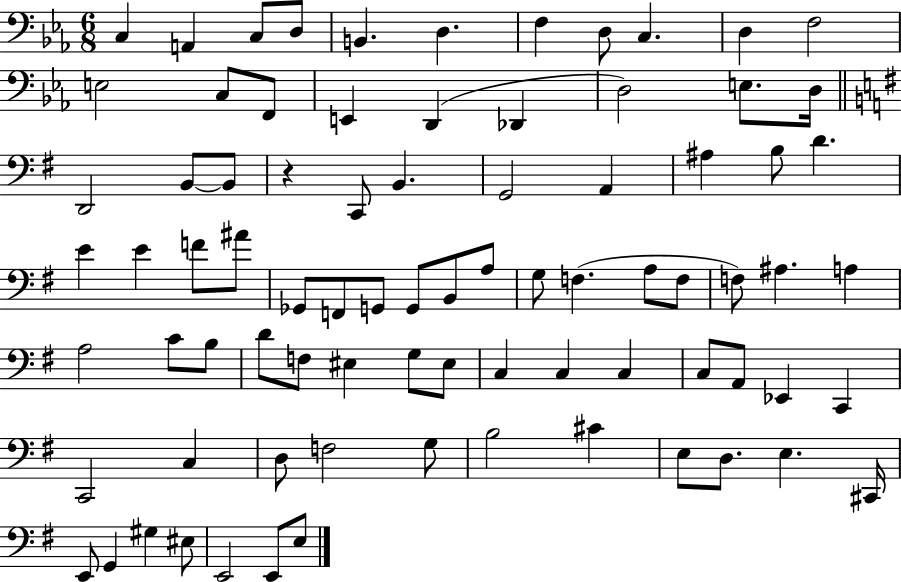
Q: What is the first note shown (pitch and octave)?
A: C3